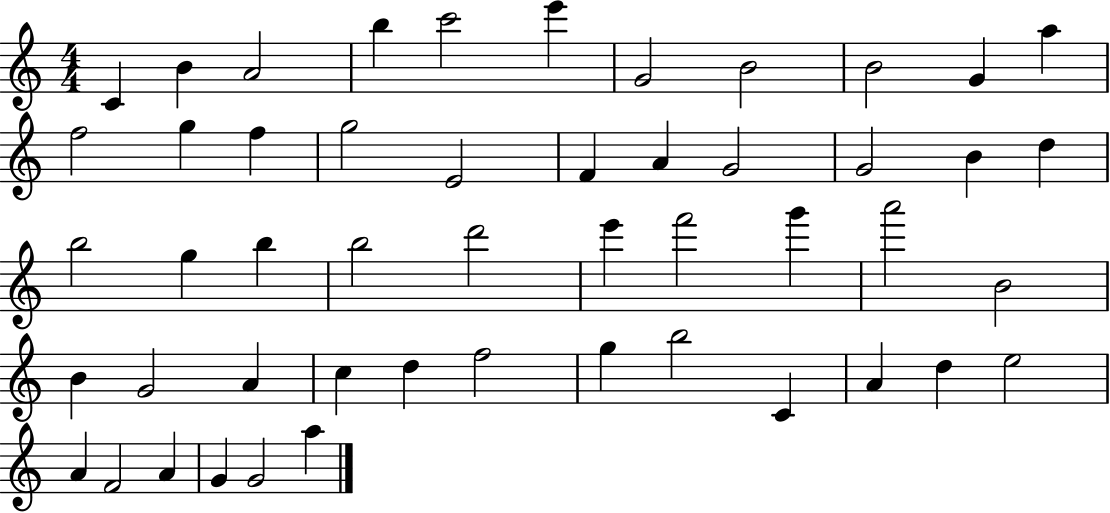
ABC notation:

X:1
T:
M:4/4
L:1/8
K:C
C2 B2 A4 | b2 c'4 e'2 | G4 B4 | B4 G2 a2 |
f4 g2 f2 | g4 E4 | F2 A2 G4 | G4 B2 d2 |
b4 g2 b2 | b4 d'4 | e'2 f'4 g'2 | a'4 B4 |
B2 G4 A2 | c2 d2 f4 | g2 b4 C2 | A2 d2 e4 |
A2 F4 A2 | G2 G4 a2 |]